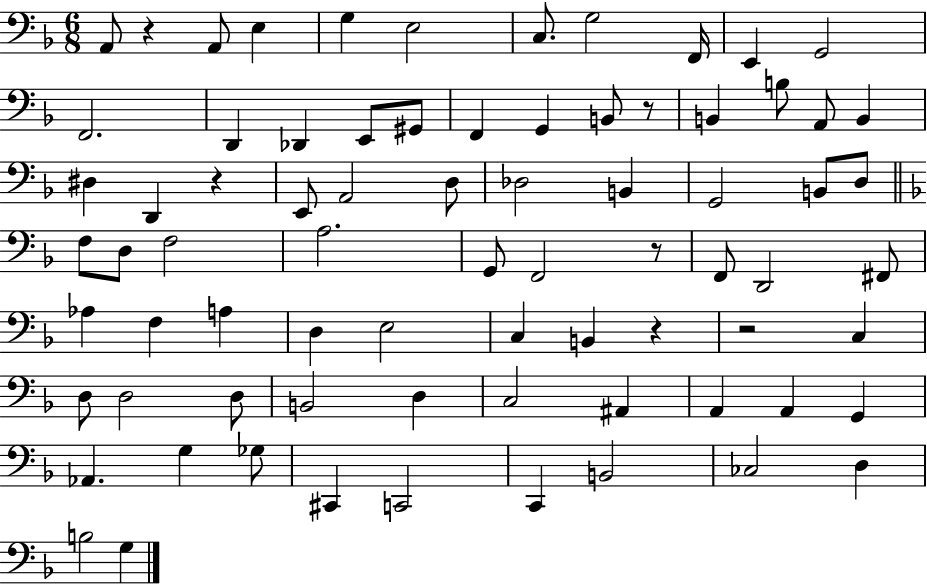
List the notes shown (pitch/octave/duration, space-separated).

A2/e R/q A2/e E3/q G3/q E3/h C3/e. G3/h F2/s E2/q G2/h F2/h. D2/q Db2/q E2/e G#2/e F2/q G2/q B2/e R/e B2/q B3/e A2/e B2/q D#3/q D2/q R/q E2/e A2/h D3/e Db3/h B2/q G2/h B2/e D3/e F3/e D3/e F3/h A3/h. G2/e F2/h R/e F2/e D2/h F#2/e Ab3/q F3/q A3/q D3/q E3/h C3/q B2/q R/q R/h C3/q D3/e D3/h D3/e B2/h D3/q C3/h A#2/q A2/q A2/q G2/q Ab2/q. G3/q Gb3/e C#2/q C2/h C2/q B2/h Cb3/h D3/q B3/h G3/q